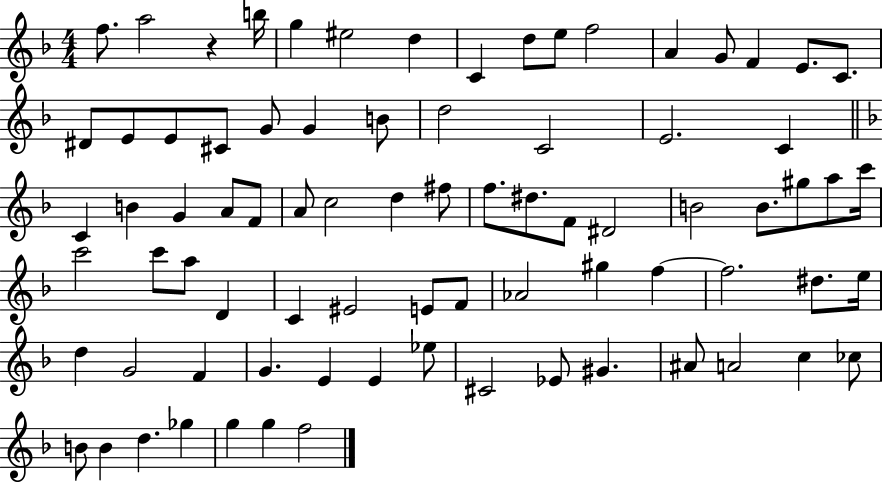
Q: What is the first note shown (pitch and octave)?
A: F5